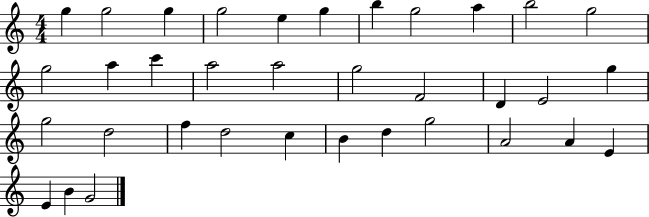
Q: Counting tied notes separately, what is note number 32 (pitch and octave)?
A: E4